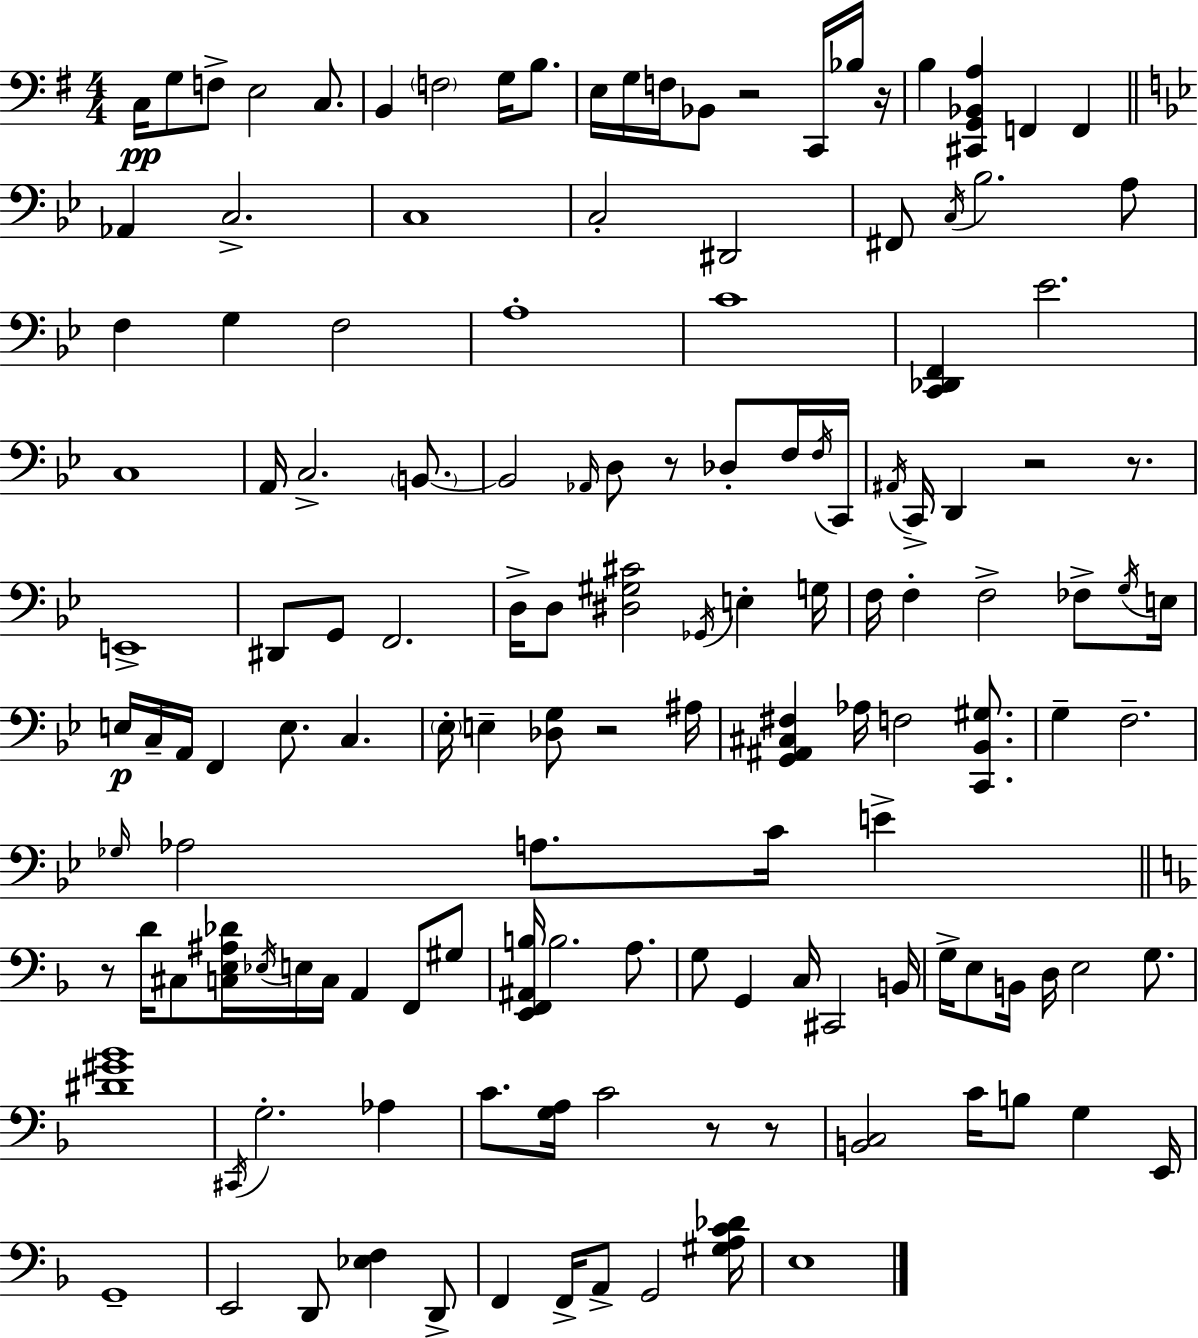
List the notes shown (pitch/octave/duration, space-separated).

C3/s G3/e F3/e E3/h C3/e. B2/q F3/h G3/s B3/e. E3/s G3/s F3/s Bb2/e R/h C2/s Bb3/s R/s B3/q [C#2,G2,Bb2,A3]/q F2/q F2/q Ab2/q C3/h. C3/w C3/h D#2/h F#2/e {C3/s} Bb3/h. A3/e F3/q G3/q F3/h A3/w C4/w [C2,Db2,F2]/q Eb4/h. C3/w A2/s C3/h. B2/e. B2/h {Ab2/s} D3/e R/e Db3/e F3/s {F3/s} C2/s {A#2/s} C2/s D2/q R/h R/e. E2/w D#2/e G2/e F2/h. D3/s D3/e [D#3,G#3,C#4]/h {Gb2/s} E3/q G3/s F3/s F3/q F3/h Fb3/e {G3/s} E3/s E3/s C3/s A2/s F2/q E3/e. C3/q. Eb3/s E3/q [Db3,G3]/e R/h A#3/s [G2,A#2,C#3,F#3]/q Ab3/s F3/h [C2,Bb2,G#3]/e. G3/q F3/h. {Gb3/s} Ab3/h A3/e. C4/s E4/q R/e D4/s C#3/e [C3,E3,A#3,Db4]/s {Eb3/s} E3/s C3/s A2/q F2/e G#3/e [E2,F2,A#2,B3]/s B3/h. A3/e. G3/e G2/q C3/s C#2/h B2/s G3/s E3/e B2/s D3/s E3/h G3/e. [D#4,G#4,Bb4]/w {C#2/s} G3/h. Ab3/q C4/e. [G3,A3]/s C4/h R/e R/e [B2,C3]/h C4/s B3/e G3/q E2/s G2/w E2/h D2/e [Eb3,F3]/q D2/e F2/q F2/s A2/e G2/h [G#3,A3,C4,Db4]/s E3/w